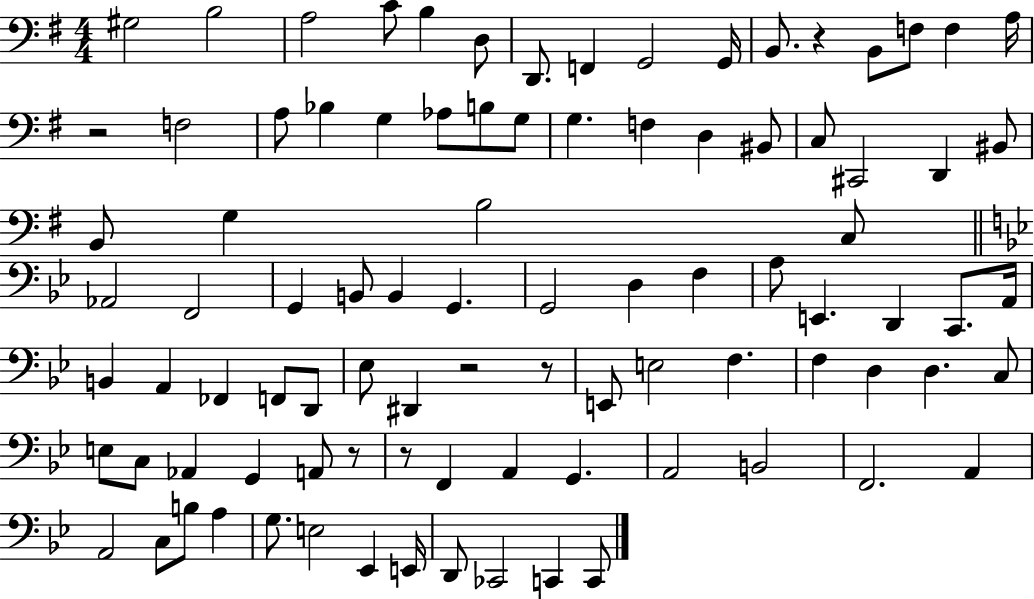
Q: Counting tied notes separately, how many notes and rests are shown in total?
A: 92